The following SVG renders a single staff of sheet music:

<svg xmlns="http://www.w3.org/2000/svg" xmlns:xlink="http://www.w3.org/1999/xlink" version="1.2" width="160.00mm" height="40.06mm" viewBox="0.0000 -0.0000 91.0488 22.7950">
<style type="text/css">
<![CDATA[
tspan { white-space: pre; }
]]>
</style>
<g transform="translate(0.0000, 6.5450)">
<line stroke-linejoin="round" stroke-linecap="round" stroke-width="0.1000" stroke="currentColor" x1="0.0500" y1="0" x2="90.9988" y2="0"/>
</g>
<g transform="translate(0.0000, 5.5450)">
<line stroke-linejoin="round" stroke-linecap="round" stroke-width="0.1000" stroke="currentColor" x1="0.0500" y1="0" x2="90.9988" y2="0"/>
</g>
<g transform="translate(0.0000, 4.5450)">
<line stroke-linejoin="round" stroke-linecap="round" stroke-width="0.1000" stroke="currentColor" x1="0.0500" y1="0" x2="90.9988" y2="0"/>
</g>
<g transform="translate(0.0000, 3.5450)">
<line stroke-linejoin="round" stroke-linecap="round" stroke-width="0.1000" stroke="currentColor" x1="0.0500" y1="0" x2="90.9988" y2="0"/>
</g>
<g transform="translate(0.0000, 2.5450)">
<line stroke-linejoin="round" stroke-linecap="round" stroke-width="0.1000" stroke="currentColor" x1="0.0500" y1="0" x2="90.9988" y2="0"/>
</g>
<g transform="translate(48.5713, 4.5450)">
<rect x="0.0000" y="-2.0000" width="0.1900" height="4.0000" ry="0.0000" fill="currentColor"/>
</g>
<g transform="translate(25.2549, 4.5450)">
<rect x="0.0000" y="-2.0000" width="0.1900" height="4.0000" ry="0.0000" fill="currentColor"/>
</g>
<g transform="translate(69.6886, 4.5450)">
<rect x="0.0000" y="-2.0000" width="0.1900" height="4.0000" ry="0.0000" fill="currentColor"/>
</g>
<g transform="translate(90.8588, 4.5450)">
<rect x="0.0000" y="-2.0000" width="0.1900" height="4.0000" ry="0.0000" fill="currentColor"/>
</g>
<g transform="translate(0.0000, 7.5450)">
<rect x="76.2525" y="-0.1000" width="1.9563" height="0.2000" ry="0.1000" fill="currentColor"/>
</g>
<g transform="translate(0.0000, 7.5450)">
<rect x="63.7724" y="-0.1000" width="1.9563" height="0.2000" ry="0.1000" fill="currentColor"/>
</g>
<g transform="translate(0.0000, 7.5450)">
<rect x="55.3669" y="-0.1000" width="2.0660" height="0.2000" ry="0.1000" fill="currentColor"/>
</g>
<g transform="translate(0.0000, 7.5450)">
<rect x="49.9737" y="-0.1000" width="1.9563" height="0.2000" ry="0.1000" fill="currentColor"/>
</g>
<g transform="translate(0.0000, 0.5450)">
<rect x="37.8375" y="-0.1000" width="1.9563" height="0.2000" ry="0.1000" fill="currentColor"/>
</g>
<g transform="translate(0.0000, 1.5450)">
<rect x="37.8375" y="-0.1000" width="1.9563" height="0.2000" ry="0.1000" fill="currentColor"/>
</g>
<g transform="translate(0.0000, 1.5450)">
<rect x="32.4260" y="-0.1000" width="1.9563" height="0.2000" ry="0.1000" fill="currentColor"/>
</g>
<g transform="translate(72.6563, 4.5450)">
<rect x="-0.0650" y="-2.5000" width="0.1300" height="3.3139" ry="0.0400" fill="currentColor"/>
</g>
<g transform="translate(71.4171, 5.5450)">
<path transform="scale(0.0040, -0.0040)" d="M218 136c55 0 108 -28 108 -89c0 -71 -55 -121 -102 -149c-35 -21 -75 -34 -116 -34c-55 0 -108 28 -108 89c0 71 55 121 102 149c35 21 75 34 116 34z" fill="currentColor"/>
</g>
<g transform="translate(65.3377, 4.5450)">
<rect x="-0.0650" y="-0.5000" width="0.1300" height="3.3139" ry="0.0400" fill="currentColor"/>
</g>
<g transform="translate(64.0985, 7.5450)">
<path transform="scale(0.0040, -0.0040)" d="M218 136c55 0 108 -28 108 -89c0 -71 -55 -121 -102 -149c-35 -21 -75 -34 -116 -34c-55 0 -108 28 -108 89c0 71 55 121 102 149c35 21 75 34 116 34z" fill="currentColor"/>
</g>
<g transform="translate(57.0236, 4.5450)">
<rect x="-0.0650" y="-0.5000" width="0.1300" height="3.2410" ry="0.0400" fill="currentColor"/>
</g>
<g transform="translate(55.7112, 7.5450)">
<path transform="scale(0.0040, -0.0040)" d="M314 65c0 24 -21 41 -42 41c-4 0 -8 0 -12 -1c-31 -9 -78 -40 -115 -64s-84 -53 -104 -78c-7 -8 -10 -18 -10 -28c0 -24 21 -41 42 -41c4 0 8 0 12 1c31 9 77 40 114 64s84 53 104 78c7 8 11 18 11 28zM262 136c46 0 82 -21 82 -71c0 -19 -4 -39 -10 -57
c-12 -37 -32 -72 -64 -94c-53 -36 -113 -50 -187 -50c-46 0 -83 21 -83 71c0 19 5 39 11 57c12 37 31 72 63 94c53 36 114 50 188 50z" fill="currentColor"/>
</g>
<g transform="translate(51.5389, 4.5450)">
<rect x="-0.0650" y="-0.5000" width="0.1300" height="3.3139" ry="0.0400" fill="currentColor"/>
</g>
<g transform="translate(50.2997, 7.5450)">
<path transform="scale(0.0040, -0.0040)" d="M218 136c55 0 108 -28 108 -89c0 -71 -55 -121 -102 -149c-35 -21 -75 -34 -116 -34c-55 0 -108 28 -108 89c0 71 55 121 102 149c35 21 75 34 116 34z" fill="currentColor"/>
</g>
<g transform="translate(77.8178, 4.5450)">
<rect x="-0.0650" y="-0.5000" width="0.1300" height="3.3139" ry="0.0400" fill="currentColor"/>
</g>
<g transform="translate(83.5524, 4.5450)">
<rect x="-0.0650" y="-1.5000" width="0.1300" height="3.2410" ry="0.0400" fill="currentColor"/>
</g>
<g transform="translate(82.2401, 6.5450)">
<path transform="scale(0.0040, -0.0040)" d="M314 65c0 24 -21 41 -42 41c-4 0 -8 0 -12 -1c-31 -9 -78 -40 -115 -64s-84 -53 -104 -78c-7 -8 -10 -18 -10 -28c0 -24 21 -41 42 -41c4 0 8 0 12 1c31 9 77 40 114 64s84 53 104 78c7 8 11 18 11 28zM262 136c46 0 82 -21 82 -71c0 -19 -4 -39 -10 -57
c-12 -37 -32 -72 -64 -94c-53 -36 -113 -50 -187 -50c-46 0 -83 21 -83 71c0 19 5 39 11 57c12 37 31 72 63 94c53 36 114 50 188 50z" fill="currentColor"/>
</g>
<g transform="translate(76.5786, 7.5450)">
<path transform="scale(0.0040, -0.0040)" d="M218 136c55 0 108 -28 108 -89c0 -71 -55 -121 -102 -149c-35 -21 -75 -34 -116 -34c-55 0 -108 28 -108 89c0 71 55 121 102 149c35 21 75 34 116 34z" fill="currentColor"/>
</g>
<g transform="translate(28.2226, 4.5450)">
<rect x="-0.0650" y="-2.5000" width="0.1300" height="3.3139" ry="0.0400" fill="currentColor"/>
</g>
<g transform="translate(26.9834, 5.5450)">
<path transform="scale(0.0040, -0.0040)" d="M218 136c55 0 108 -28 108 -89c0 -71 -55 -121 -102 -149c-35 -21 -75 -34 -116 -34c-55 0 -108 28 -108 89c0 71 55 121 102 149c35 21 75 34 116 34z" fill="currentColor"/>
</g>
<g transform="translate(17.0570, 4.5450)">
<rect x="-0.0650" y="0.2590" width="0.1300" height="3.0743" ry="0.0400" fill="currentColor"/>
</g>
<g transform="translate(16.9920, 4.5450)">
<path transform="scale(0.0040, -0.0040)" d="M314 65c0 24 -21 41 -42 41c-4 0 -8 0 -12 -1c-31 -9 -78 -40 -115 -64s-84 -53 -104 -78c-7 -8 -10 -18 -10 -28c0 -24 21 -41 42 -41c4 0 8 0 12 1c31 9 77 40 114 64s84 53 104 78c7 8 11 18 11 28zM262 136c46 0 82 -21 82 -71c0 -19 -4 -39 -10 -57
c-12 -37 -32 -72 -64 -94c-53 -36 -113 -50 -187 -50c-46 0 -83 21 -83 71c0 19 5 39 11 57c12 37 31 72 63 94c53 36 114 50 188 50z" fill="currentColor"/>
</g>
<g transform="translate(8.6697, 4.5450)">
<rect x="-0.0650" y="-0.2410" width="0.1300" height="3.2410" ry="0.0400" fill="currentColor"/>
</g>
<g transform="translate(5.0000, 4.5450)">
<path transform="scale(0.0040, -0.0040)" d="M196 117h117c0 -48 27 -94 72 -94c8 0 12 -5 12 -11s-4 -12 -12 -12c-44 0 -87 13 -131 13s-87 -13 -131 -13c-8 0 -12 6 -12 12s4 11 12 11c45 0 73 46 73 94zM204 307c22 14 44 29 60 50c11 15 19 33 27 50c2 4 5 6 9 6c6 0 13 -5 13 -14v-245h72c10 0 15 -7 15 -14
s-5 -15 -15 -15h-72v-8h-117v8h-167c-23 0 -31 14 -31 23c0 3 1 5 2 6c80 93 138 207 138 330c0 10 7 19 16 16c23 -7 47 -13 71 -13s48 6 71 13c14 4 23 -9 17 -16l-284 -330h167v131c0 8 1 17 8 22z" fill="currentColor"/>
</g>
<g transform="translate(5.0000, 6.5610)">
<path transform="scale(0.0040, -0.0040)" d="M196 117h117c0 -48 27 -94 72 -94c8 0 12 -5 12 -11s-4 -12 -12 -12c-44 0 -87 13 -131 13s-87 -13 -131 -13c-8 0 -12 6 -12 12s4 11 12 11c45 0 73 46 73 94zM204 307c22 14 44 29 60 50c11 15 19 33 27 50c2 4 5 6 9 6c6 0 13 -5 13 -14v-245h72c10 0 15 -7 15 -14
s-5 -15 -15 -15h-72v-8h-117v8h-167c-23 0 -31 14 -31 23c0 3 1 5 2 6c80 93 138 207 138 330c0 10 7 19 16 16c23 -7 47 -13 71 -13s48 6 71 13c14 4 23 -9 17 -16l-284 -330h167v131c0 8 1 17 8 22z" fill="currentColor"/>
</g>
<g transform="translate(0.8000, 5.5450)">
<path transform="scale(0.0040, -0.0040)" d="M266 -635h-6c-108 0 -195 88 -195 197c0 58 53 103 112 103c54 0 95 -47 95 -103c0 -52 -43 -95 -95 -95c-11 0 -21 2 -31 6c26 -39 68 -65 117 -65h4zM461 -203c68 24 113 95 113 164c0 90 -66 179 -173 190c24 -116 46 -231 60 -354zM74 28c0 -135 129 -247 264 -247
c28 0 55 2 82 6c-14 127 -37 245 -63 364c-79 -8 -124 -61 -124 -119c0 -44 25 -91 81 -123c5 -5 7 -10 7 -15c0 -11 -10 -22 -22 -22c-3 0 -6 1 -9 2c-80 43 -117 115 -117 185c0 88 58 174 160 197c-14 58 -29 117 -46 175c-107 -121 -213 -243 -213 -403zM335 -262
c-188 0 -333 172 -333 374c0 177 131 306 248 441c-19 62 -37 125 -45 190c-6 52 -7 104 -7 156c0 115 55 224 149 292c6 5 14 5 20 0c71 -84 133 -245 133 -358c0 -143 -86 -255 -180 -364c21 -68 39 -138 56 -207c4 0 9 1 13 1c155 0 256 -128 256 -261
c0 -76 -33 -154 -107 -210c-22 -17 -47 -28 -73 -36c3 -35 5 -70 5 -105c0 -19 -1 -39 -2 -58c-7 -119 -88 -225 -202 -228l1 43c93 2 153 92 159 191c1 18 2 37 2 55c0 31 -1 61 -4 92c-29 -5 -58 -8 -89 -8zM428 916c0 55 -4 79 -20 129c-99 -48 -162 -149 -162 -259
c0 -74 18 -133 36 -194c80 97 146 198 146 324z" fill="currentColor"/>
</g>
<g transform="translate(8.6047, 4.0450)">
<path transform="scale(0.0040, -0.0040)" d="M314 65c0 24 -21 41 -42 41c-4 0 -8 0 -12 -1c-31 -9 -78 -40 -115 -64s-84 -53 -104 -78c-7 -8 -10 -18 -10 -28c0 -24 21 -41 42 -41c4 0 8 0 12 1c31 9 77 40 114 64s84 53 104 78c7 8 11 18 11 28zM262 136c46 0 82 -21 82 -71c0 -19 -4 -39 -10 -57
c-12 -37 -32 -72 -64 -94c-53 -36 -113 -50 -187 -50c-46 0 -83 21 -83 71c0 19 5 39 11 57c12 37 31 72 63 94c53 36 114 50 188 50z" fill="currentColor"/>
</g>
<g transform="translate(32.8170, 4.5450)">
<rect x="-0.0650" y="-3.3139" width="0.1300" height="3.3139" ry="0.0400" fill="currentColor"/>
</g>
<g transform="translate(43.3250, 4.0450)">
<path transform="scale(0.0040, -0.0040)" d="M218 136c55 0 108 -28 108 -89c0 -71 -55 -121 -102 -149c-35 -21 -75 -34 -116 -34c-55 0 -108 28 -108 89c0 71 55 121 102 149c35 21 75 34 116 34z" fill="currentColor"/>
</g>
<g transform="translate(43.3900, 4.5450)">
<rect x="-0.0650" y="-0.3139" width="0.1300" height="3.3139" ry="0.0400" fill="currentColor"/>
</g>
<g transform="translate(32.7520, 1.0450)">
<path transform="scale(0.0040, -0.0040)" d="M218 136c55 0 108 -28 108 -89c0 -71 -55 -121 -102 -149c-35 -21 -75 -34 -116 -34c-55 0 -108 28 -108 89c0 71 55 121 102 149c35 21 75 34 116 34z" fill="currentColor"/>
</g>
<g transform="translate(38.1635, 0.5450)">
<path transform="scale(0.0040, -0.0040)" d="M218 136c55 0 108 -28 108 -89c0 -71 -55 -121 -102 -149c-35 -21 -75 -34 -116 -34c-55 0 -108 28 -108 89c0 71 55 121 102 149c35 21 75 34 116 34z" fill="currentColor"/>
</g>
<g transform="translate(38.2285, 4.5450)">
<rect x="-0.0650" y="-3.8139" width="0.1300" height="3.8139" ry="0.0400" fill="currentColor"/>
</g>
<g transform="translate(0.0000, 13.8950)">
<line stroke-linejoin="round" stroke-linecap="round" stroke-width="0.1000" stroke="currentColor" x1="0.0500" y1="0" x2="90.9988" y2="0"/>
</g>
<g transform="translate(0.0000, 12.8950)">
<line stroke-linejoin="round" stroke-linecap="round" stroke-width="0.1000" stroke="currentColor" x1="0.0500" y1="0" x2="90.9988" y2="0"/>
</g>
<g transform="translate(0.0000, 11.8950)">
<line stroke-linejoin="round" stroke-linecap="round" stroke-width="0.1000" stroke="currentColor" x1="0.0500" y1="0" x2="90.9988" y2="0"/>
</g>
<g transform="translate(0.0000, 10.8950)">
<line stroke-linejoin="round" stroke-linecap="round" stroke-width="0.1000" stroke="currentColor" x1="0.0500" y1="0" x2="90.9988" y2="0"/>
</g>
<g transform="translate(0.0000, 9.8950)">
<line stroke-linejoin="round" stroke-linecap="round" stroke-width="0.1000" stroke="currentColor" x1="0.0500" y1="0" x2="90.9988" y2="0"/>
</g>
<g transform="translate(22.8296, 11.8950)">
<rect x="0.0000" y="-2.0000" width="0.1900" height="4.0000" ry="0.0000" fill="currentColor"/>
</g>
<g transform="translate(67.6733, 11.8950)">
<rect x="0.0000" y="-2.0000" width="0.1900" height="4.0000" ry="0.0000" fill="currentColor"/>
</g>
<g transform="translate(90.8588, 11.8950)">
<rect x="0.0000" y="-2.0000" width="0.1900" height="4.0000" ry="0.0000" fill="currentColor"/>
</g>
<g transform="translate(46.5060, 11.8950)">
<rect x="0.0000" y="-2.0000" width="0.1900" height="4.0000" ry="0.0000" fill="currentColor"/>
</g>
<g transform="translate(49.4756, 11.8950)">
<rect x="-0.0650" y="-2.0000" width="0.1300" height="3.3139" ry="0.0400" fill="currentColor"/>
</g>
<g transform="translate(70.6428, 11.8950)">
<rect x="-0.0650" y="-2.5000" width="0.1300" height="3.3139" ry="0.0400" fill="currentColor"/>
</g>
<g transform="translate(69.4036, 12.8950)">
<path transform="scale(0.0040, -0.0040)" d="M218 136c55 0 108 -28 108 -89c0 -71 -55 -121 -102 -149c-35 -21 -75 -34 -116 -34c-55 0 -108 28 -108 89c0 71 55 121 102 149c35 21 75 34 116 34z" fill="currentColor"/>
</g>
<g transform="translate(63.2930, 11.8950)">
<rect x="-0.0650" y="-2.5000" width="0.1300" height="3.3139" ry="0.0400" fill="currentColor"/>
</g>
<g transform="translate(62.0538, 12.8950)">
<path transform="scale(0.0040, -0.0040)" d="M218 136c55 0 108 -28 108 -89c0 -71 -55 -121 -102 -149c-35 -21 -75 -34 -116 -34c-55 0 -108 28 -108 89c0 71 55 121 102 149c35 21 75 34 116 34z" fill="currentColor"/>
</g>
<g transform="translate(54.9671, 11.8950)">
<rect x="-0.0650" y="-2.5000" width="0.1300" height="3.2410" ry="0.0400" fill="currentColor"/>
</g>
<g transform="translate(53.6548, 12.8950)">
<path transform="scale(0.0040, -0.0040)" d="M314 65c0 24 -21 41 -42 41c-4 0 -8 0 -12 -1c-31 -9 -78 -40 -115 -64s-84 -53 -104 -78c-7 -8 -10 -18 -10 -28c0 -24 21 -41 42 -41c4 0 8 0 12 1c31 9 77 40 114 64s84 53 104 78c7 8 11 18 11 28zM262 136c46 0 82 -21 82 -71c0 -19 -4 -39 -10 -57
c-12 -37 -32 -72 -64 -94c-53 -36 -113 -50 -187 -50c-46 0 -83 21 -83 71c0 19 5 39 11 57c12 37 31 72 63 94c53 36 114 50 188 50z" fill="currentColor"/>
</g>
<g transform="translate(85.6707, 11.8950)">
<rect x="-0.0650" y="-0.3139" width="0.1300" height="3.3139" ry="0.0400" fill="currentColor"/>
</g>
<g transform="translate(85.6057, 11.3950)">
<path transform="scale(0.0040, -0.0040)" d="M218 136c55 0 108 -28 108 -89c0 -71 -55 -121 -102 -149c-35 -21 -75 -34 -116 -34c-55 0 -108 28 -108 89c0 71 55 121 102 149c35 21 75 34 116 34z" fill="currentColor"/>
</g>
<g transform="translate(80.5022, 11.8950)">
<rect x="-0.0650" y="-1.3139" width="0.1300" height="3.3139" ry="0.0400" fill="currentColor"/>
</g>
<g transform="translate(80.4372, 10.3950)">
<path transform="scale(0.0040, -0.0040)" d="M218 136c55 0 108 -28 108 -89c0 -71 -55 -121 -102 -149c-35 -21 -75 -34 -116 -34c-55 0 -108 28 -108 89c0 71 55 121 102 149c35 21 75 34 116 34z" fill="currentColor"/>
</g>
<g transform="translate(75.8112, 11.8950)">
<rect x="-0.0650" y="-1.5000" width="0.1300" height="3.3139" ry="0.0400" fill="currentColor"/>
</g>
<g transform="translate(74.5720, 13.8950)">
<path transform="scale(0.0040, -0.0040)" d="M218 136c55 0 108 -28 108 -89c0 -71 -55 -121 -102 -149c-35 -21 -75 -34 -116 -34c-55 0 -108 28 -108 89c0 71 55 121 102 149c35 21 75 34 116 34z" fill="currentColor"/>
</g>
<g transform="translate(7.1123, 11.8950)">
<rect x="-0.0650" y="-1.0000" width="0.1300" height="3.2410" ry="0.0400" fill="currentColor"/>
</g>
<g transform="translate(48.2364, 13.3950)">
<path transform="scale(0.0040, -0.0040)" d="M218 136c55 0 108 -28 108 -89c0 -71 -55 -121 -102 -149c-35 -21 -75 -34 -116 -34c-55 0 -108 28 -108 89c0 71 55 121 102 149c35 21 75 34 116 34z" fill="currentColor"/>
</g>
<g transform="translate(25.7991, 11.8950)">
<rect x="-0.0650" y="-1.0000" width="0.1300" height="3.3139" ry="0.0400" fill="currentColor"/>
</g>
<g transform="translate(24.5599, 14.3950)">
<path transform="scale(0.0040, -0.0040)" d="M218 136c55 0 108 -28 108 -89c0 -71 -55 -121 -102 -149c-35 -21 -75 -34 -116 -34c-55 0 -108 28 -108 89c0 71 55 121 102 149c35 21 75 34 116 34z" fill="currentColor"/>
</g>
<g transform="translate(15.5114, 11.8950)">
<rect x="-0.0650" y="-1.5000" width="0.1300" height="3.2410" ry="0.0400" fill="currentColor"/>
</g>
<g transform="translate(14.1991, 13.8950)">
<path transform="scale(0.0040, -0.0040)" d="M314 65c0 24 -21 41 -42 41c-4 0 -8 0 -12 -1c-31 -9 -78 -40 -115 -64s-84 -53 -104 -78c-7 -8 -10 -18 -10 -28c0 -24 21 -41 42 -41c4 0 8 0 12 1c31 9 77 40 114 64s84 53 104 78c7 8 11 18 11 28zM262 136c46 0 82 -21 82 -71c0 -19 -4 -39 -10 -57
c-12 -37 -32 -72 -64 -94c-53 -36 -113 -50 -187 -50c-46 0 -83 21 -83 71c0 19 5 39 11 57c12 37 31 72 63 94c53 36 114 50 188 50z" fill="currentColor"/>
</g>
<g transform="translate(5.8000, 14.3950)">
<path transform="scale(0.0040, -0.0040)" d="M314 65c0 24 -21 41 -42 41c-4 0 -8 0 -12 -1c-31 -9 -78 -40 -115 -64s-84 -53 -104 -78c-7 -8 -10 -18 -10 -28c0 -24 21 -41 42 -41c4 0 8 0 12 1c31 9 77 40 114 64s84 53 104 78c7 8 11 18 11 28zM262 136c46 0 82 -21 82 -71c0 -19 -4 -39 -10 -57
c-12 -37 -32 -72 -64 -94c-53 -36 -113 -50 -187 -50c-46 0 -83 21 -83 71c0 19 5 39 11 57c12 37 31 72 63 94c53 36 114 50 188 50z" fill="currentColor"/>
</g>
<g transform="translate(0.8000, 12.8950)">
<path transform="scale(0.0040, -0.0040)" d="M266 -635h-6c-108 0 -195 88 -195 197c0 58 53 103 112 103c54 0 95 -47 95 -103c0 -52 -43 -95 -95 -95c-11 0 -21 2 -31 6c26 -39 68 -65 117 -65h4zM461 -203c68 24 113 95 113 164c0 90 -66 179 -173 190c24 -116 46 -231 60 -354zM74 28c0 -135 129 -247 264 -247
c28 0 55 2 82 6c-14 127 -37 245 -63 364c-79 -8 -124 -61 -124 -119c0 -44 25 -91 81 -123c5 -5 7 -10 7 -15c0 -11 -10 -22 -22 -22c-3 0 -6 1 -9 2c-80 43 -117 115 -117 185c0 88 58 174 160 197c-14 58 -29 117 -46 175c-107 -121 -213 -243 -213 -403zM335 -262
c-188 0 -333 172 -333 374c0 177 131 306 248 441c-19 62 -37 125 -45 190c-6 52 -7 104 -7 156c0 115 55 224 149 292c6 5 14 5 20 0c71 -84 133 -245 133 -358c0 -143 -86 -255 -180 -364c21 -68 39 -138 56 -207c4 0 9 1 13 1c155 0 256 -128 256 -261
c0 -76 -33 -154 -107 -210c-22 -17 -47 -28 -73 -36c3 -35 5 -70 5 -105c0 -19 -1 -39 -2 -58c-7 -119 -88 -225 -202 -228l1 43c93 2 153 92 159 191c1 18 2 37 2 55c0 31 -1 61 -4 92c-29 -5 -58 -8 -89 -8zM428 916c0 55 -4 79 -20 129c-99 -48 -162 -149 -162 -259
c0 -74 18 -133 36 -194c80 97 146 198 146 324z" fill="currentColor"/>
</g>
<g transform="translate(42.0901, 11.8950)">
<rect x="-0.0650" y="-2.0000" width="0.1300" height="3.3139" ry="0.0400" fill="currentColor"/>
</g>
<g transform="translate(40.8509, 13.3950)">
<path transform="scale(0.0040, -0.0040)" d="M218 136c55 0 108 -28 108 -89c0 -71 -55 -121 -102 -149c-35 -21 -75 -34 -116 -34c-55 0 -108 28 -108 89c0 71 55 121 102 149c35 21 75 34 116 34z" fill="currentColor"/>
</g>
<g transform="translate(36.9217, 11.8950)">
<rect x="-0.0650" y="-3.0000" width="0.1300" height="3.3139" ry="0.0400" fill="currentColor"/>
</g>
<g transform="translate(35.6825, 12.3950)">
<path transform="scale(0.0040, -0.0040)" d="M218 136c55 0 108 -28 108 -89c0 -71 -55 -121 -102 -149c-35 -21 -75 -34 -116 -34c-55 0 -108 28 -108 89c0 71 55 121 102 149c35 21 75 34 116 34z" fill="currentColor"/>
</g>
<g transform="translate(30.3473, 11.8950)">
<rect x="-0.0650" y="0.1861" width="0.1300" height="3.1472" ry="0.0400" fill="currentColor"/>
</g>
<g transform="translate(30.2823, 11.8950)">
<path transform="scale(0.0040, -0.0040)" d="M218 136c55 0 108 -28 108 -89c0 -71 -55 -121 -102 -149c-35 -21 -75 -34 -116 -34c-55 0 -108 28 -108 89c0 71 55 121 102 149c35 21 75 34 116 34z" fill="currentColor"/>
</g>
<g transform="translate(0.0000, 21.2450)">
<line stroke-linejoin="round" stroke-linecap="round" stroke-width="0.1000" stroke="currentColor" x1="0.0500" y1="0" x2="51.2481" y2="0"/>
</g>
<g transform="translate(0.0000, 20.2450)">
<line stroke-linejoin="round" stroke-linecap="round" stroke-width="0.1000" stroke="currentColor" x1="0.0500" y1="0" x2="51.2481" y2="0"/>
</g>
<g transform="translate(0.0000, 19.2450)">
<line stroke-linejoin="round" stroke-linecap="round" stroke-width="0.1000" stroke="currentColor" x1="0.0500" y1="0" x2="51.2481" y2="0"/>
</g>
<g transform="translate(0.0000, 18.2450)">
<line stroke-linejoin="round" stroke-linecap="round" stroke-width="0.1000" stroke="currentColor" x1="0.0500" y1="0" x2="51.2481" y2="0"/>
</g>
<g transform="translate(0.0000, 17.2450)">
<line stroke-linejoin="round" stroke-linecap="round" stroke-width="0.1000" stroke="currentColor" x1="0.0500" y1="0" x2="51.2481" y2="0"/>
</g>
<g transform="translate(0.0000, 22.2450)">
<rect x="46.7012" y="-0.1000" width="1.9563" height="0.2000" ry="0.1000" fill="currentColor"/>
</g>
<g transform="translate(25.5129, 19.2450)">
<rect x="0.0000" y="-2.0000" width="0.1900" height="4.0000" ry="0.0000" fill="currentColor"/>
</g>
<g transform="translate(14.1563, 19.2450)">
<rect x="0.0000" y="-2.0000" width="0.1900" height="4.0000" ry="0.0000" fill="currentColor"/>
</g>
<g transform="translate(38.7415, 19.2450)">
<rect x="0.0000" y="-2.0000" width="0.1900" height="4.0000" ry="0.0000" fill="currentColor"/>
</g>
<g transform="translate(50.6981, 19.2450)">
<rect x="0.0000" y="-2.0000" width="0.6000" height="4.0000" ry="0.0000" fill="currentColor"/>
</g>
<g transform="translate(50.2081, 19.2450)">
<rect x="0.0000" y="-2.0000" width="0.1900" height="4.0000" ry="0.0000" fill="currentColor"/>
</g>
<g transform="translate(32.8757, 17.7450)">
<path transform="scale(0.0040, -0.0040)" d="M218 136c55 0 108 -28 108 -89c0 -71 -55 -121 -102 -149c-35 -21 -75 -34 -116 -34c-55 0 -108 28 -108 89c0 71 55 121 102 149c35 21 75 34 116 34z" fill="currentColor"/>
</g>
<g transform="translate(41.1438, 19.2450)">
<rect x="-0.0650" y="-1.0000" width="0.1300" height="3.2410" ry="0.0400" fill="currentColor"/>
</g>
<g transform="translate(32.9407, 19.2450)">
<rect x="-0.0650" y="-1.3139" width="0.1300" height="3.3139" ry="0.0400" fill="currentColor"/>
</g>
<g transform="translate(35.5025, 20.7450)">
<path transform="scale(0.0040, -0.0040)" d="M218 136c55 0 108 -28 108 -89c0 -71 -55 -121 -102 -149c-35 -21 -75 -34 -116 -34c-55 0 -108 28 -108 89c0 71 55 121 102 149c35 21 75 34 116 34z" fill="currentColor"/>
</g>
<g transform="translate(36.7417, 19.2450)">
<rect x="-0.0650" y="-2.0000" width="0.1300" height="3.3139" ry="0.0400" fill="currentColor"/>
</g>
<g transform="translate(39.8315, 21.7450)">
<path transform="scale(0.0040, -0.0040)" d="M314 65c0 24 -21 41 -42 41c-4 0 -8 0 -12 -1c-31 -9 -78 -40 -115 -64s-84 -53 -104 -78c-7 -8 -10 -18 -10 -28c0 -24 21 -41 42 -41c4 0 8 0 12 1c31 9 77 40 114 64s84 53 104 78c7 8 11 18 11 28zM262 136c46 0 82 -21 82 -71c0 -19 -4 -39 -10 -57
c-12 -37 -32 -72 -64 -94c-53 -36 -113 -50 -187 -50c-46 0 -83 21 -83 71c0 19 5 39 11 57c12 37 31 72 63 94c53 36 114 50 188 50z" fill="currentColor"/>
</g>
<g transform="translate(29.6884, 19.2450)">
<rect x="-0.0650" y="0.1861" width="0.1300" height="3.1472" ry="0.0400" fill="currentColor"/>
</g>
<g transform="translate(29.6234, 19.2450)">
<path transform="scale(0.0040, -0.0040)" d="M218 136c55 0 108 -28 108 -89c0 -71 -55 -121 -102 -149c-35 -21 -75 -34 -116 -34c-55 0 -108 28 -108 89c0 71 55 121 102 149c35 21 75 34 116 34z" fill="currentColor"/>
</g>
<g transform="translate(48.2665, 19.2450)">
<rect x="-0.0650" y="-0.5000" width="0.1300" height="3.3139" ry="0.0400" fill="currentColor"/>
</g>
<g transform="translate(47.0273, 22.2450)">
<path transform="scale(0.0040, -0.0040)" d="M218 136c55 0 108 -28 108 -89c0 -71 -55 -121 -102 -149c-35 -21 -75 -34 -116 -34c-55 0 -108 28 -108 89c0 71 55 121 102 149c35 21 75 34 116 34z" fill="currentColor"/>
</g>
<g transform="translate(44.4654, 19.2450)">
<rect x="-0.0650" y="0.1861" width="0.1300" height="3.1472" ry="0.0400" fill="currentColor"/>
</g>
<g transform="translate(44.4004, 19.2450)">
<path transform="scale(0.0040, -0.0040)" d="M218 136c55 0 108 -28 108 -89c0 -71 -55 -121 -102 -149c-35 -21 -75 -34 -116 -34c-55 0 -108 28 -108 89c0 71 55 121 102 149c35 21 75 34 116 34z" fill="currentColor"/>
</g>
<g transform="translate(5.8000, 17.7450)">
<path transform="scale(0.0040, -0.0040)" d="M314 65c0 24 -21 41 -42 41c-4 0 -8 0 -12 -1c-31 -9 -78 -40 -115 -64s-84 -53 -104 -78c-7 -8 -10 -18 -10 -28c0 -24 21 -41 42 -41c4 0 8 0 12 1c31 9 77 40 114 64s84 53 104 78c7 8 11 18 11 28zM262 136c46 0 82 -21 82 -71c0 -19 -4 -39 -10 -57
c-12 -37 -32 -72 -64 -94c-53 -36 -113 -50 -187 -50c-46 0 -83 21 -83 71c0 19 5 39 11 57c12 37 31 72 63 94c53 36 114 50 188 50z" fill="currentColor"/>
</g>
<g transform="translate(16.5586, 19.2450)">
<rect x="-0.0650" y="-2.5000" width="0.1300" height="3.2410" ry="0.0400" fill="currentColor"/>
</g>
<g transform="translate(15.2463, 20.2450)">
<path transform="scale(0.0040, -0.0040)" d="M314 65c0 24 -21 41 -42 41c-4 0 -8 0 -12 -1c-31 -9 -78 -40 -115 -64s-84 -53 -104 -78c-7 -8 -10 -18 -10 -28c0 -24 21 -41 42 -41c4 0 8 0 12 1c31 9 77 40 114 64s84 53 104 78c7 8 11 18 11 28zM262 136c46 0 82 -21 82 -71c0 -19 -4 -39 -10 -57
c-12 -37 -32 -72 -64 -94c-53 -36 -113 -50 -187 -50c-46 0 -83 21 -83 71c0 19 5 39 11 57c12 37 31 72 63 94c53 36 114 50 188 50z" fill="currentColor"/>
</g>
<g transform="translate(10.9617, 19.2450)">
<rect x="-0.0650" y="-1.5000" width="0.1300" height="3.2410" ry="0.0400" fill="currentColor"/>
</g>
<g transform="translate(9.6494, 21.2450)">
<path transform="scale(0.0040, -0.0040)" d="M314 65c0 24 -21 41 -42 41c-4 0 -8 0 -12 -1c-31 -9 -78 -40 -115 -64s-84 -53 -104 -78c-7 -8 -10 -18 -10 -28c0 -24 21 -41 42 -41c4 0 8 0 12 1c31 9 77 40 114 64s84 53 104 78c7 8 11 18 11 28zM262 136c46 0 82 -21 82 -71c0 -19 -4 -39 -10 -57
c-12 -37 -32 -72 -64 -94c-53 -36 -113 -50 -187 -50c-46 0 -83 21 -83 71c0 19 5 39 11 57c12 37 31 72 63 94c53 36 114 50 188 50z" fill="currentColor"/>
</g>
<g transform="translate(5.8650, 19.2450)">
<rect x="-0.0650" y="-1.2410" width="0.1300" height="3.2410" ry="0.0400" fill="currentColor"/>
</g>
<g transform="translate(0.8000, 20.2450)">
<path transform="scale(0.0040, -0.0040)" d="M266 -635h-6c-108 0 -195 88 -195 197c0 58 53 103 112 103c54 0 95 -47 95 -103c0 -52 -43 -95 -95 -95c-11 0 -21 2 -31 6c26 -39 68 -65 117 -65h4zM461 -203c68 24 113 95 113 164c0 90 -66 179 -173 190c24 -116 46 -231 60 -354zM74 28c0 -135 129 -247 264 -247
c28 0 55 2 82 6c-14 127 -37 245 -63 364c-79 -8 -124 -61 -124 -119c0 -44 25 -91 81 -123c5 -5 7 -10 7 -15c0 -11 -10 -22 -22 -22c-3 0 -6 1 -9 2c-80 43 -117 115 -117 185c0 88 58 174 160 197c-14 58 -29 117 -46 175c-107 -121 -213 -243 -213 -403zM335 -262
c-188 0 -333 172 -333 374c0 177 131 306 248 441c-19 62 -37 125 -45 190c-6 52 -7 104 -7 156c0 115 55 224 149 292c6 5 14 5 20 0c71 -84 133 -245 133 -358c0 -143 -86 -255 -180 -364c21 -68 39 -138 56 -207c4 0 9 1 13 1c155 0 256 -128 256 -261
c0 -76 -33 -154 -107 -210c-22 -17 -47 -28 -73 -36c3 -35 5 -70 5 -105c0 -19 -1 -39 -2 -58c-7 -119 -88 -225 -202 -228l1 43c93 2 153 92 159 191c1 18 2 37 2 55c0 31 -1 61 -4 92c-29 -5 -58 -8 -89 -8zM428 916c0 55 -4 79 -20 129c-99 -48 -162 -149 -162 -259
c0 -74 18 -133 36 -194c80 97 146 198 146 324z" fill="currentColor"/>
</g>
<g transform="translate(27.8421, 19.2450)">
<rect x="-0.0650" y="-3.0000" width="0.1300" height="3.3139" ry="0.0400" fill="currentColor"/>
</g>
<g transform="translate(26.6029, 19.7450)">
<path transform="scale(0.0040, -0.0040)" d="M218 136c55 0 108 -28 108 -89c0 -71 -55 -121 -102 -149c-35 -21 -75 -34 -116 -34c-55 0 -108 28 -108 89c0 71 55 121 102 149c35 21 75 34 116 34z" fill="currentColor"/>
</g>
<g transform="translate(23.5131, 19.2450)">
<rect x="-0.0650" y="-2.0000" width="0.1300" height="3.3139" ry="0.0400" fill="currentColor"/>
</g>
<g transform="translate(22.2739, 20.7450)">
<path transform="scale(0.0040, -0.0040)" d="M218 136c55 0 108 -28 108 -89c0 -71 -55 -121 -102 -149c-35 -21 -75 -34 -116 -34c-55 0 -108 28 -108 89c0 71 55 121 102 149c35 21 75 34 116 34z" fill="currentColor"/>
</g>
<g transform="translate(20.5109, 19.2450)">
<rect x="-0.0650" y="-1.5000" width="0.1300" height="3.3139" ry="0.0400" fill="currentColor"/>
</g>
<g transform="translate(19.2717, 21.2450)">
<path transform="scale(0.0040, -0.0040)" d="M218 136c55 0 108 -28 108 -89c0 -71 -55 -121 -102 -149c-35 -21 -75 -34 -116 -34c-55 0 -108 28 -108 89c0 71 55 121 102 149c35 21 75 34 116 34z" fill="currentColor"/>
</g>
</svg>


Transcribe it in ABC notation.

X:1
T:
M:4/4
L:1/8
K:C
c4 B4 | G2 b2 c'2 c2 | C2 C4 C2 | G2 C2 E4 |
D4 E4 | D2 B2 A2 F2 | F2 G4 G2 | G2 E2 e2 c2 |
e4 E4 | G4 E2 F2 | A2 B2 e2 F2 | D4 B2 C2 |]